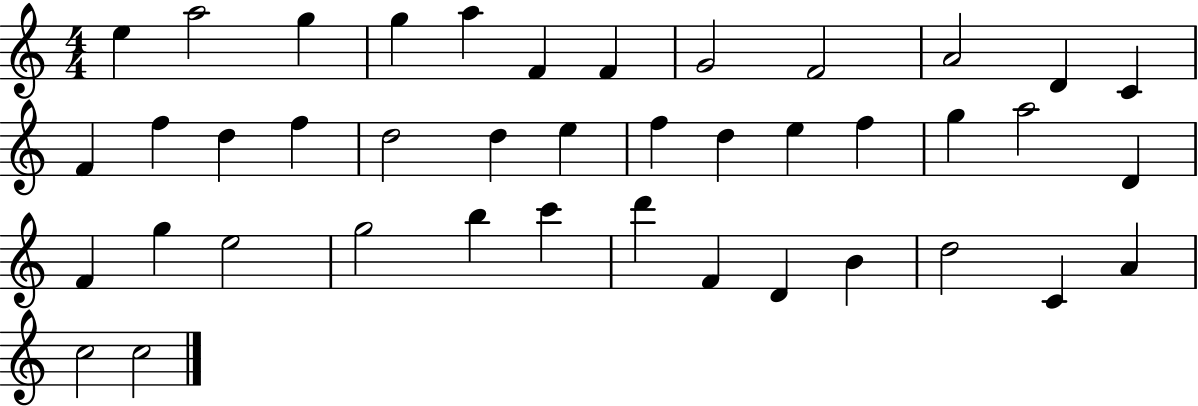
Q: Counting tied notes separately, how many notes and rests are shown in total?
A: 41